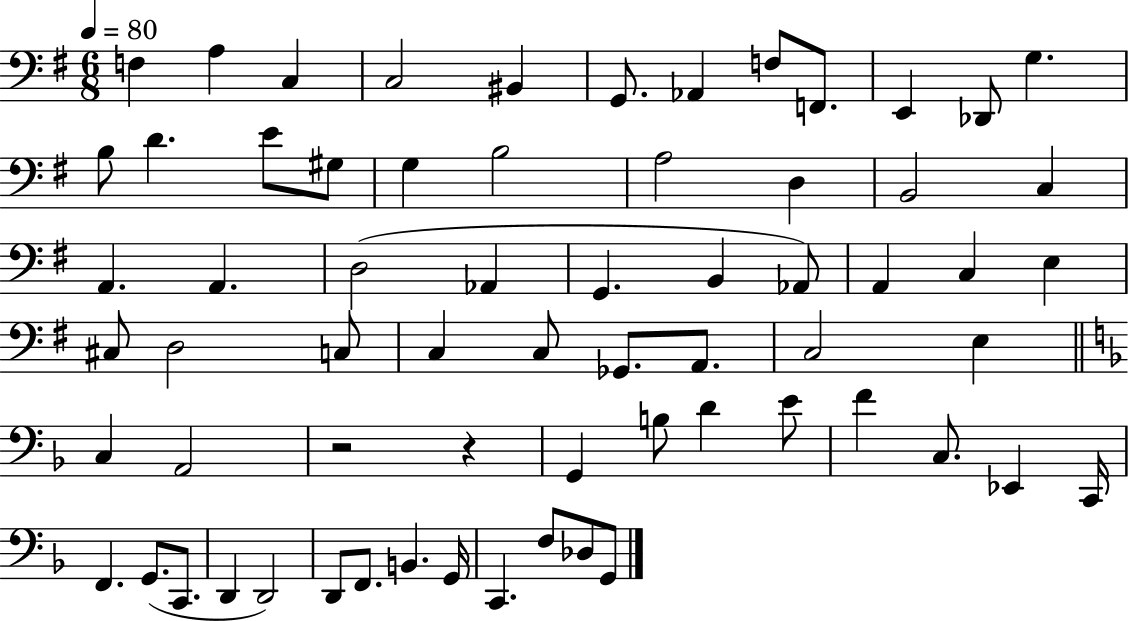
F3/q A3/q C3/q C3/h B#2/q G2/e. Ab2/q F3/e F2/e. E2/q Db2/e G3/q. B3/e D4/q. E4/e G#3/e G3/q B3/h A3/h D3/q B2/h C3/q A2/q. A2/q. D3/h Ab2/q G2/q. B2/q Ab2/e A2/q C3/q E3/q C#3/e D3/h C3/e C3/q C3/e Gb2/e. A2/e. C3/h E3/q C3/q A2/h R/h R/q G2/q B3/e D4/q E4/e F4/q C3/e. Eb2/q C2/s F2/q. G2/e. C2/e. D2/q D2/h D2/e F2/e. B2/q. G2/s C2/q. F3/e Db3/e G2/e